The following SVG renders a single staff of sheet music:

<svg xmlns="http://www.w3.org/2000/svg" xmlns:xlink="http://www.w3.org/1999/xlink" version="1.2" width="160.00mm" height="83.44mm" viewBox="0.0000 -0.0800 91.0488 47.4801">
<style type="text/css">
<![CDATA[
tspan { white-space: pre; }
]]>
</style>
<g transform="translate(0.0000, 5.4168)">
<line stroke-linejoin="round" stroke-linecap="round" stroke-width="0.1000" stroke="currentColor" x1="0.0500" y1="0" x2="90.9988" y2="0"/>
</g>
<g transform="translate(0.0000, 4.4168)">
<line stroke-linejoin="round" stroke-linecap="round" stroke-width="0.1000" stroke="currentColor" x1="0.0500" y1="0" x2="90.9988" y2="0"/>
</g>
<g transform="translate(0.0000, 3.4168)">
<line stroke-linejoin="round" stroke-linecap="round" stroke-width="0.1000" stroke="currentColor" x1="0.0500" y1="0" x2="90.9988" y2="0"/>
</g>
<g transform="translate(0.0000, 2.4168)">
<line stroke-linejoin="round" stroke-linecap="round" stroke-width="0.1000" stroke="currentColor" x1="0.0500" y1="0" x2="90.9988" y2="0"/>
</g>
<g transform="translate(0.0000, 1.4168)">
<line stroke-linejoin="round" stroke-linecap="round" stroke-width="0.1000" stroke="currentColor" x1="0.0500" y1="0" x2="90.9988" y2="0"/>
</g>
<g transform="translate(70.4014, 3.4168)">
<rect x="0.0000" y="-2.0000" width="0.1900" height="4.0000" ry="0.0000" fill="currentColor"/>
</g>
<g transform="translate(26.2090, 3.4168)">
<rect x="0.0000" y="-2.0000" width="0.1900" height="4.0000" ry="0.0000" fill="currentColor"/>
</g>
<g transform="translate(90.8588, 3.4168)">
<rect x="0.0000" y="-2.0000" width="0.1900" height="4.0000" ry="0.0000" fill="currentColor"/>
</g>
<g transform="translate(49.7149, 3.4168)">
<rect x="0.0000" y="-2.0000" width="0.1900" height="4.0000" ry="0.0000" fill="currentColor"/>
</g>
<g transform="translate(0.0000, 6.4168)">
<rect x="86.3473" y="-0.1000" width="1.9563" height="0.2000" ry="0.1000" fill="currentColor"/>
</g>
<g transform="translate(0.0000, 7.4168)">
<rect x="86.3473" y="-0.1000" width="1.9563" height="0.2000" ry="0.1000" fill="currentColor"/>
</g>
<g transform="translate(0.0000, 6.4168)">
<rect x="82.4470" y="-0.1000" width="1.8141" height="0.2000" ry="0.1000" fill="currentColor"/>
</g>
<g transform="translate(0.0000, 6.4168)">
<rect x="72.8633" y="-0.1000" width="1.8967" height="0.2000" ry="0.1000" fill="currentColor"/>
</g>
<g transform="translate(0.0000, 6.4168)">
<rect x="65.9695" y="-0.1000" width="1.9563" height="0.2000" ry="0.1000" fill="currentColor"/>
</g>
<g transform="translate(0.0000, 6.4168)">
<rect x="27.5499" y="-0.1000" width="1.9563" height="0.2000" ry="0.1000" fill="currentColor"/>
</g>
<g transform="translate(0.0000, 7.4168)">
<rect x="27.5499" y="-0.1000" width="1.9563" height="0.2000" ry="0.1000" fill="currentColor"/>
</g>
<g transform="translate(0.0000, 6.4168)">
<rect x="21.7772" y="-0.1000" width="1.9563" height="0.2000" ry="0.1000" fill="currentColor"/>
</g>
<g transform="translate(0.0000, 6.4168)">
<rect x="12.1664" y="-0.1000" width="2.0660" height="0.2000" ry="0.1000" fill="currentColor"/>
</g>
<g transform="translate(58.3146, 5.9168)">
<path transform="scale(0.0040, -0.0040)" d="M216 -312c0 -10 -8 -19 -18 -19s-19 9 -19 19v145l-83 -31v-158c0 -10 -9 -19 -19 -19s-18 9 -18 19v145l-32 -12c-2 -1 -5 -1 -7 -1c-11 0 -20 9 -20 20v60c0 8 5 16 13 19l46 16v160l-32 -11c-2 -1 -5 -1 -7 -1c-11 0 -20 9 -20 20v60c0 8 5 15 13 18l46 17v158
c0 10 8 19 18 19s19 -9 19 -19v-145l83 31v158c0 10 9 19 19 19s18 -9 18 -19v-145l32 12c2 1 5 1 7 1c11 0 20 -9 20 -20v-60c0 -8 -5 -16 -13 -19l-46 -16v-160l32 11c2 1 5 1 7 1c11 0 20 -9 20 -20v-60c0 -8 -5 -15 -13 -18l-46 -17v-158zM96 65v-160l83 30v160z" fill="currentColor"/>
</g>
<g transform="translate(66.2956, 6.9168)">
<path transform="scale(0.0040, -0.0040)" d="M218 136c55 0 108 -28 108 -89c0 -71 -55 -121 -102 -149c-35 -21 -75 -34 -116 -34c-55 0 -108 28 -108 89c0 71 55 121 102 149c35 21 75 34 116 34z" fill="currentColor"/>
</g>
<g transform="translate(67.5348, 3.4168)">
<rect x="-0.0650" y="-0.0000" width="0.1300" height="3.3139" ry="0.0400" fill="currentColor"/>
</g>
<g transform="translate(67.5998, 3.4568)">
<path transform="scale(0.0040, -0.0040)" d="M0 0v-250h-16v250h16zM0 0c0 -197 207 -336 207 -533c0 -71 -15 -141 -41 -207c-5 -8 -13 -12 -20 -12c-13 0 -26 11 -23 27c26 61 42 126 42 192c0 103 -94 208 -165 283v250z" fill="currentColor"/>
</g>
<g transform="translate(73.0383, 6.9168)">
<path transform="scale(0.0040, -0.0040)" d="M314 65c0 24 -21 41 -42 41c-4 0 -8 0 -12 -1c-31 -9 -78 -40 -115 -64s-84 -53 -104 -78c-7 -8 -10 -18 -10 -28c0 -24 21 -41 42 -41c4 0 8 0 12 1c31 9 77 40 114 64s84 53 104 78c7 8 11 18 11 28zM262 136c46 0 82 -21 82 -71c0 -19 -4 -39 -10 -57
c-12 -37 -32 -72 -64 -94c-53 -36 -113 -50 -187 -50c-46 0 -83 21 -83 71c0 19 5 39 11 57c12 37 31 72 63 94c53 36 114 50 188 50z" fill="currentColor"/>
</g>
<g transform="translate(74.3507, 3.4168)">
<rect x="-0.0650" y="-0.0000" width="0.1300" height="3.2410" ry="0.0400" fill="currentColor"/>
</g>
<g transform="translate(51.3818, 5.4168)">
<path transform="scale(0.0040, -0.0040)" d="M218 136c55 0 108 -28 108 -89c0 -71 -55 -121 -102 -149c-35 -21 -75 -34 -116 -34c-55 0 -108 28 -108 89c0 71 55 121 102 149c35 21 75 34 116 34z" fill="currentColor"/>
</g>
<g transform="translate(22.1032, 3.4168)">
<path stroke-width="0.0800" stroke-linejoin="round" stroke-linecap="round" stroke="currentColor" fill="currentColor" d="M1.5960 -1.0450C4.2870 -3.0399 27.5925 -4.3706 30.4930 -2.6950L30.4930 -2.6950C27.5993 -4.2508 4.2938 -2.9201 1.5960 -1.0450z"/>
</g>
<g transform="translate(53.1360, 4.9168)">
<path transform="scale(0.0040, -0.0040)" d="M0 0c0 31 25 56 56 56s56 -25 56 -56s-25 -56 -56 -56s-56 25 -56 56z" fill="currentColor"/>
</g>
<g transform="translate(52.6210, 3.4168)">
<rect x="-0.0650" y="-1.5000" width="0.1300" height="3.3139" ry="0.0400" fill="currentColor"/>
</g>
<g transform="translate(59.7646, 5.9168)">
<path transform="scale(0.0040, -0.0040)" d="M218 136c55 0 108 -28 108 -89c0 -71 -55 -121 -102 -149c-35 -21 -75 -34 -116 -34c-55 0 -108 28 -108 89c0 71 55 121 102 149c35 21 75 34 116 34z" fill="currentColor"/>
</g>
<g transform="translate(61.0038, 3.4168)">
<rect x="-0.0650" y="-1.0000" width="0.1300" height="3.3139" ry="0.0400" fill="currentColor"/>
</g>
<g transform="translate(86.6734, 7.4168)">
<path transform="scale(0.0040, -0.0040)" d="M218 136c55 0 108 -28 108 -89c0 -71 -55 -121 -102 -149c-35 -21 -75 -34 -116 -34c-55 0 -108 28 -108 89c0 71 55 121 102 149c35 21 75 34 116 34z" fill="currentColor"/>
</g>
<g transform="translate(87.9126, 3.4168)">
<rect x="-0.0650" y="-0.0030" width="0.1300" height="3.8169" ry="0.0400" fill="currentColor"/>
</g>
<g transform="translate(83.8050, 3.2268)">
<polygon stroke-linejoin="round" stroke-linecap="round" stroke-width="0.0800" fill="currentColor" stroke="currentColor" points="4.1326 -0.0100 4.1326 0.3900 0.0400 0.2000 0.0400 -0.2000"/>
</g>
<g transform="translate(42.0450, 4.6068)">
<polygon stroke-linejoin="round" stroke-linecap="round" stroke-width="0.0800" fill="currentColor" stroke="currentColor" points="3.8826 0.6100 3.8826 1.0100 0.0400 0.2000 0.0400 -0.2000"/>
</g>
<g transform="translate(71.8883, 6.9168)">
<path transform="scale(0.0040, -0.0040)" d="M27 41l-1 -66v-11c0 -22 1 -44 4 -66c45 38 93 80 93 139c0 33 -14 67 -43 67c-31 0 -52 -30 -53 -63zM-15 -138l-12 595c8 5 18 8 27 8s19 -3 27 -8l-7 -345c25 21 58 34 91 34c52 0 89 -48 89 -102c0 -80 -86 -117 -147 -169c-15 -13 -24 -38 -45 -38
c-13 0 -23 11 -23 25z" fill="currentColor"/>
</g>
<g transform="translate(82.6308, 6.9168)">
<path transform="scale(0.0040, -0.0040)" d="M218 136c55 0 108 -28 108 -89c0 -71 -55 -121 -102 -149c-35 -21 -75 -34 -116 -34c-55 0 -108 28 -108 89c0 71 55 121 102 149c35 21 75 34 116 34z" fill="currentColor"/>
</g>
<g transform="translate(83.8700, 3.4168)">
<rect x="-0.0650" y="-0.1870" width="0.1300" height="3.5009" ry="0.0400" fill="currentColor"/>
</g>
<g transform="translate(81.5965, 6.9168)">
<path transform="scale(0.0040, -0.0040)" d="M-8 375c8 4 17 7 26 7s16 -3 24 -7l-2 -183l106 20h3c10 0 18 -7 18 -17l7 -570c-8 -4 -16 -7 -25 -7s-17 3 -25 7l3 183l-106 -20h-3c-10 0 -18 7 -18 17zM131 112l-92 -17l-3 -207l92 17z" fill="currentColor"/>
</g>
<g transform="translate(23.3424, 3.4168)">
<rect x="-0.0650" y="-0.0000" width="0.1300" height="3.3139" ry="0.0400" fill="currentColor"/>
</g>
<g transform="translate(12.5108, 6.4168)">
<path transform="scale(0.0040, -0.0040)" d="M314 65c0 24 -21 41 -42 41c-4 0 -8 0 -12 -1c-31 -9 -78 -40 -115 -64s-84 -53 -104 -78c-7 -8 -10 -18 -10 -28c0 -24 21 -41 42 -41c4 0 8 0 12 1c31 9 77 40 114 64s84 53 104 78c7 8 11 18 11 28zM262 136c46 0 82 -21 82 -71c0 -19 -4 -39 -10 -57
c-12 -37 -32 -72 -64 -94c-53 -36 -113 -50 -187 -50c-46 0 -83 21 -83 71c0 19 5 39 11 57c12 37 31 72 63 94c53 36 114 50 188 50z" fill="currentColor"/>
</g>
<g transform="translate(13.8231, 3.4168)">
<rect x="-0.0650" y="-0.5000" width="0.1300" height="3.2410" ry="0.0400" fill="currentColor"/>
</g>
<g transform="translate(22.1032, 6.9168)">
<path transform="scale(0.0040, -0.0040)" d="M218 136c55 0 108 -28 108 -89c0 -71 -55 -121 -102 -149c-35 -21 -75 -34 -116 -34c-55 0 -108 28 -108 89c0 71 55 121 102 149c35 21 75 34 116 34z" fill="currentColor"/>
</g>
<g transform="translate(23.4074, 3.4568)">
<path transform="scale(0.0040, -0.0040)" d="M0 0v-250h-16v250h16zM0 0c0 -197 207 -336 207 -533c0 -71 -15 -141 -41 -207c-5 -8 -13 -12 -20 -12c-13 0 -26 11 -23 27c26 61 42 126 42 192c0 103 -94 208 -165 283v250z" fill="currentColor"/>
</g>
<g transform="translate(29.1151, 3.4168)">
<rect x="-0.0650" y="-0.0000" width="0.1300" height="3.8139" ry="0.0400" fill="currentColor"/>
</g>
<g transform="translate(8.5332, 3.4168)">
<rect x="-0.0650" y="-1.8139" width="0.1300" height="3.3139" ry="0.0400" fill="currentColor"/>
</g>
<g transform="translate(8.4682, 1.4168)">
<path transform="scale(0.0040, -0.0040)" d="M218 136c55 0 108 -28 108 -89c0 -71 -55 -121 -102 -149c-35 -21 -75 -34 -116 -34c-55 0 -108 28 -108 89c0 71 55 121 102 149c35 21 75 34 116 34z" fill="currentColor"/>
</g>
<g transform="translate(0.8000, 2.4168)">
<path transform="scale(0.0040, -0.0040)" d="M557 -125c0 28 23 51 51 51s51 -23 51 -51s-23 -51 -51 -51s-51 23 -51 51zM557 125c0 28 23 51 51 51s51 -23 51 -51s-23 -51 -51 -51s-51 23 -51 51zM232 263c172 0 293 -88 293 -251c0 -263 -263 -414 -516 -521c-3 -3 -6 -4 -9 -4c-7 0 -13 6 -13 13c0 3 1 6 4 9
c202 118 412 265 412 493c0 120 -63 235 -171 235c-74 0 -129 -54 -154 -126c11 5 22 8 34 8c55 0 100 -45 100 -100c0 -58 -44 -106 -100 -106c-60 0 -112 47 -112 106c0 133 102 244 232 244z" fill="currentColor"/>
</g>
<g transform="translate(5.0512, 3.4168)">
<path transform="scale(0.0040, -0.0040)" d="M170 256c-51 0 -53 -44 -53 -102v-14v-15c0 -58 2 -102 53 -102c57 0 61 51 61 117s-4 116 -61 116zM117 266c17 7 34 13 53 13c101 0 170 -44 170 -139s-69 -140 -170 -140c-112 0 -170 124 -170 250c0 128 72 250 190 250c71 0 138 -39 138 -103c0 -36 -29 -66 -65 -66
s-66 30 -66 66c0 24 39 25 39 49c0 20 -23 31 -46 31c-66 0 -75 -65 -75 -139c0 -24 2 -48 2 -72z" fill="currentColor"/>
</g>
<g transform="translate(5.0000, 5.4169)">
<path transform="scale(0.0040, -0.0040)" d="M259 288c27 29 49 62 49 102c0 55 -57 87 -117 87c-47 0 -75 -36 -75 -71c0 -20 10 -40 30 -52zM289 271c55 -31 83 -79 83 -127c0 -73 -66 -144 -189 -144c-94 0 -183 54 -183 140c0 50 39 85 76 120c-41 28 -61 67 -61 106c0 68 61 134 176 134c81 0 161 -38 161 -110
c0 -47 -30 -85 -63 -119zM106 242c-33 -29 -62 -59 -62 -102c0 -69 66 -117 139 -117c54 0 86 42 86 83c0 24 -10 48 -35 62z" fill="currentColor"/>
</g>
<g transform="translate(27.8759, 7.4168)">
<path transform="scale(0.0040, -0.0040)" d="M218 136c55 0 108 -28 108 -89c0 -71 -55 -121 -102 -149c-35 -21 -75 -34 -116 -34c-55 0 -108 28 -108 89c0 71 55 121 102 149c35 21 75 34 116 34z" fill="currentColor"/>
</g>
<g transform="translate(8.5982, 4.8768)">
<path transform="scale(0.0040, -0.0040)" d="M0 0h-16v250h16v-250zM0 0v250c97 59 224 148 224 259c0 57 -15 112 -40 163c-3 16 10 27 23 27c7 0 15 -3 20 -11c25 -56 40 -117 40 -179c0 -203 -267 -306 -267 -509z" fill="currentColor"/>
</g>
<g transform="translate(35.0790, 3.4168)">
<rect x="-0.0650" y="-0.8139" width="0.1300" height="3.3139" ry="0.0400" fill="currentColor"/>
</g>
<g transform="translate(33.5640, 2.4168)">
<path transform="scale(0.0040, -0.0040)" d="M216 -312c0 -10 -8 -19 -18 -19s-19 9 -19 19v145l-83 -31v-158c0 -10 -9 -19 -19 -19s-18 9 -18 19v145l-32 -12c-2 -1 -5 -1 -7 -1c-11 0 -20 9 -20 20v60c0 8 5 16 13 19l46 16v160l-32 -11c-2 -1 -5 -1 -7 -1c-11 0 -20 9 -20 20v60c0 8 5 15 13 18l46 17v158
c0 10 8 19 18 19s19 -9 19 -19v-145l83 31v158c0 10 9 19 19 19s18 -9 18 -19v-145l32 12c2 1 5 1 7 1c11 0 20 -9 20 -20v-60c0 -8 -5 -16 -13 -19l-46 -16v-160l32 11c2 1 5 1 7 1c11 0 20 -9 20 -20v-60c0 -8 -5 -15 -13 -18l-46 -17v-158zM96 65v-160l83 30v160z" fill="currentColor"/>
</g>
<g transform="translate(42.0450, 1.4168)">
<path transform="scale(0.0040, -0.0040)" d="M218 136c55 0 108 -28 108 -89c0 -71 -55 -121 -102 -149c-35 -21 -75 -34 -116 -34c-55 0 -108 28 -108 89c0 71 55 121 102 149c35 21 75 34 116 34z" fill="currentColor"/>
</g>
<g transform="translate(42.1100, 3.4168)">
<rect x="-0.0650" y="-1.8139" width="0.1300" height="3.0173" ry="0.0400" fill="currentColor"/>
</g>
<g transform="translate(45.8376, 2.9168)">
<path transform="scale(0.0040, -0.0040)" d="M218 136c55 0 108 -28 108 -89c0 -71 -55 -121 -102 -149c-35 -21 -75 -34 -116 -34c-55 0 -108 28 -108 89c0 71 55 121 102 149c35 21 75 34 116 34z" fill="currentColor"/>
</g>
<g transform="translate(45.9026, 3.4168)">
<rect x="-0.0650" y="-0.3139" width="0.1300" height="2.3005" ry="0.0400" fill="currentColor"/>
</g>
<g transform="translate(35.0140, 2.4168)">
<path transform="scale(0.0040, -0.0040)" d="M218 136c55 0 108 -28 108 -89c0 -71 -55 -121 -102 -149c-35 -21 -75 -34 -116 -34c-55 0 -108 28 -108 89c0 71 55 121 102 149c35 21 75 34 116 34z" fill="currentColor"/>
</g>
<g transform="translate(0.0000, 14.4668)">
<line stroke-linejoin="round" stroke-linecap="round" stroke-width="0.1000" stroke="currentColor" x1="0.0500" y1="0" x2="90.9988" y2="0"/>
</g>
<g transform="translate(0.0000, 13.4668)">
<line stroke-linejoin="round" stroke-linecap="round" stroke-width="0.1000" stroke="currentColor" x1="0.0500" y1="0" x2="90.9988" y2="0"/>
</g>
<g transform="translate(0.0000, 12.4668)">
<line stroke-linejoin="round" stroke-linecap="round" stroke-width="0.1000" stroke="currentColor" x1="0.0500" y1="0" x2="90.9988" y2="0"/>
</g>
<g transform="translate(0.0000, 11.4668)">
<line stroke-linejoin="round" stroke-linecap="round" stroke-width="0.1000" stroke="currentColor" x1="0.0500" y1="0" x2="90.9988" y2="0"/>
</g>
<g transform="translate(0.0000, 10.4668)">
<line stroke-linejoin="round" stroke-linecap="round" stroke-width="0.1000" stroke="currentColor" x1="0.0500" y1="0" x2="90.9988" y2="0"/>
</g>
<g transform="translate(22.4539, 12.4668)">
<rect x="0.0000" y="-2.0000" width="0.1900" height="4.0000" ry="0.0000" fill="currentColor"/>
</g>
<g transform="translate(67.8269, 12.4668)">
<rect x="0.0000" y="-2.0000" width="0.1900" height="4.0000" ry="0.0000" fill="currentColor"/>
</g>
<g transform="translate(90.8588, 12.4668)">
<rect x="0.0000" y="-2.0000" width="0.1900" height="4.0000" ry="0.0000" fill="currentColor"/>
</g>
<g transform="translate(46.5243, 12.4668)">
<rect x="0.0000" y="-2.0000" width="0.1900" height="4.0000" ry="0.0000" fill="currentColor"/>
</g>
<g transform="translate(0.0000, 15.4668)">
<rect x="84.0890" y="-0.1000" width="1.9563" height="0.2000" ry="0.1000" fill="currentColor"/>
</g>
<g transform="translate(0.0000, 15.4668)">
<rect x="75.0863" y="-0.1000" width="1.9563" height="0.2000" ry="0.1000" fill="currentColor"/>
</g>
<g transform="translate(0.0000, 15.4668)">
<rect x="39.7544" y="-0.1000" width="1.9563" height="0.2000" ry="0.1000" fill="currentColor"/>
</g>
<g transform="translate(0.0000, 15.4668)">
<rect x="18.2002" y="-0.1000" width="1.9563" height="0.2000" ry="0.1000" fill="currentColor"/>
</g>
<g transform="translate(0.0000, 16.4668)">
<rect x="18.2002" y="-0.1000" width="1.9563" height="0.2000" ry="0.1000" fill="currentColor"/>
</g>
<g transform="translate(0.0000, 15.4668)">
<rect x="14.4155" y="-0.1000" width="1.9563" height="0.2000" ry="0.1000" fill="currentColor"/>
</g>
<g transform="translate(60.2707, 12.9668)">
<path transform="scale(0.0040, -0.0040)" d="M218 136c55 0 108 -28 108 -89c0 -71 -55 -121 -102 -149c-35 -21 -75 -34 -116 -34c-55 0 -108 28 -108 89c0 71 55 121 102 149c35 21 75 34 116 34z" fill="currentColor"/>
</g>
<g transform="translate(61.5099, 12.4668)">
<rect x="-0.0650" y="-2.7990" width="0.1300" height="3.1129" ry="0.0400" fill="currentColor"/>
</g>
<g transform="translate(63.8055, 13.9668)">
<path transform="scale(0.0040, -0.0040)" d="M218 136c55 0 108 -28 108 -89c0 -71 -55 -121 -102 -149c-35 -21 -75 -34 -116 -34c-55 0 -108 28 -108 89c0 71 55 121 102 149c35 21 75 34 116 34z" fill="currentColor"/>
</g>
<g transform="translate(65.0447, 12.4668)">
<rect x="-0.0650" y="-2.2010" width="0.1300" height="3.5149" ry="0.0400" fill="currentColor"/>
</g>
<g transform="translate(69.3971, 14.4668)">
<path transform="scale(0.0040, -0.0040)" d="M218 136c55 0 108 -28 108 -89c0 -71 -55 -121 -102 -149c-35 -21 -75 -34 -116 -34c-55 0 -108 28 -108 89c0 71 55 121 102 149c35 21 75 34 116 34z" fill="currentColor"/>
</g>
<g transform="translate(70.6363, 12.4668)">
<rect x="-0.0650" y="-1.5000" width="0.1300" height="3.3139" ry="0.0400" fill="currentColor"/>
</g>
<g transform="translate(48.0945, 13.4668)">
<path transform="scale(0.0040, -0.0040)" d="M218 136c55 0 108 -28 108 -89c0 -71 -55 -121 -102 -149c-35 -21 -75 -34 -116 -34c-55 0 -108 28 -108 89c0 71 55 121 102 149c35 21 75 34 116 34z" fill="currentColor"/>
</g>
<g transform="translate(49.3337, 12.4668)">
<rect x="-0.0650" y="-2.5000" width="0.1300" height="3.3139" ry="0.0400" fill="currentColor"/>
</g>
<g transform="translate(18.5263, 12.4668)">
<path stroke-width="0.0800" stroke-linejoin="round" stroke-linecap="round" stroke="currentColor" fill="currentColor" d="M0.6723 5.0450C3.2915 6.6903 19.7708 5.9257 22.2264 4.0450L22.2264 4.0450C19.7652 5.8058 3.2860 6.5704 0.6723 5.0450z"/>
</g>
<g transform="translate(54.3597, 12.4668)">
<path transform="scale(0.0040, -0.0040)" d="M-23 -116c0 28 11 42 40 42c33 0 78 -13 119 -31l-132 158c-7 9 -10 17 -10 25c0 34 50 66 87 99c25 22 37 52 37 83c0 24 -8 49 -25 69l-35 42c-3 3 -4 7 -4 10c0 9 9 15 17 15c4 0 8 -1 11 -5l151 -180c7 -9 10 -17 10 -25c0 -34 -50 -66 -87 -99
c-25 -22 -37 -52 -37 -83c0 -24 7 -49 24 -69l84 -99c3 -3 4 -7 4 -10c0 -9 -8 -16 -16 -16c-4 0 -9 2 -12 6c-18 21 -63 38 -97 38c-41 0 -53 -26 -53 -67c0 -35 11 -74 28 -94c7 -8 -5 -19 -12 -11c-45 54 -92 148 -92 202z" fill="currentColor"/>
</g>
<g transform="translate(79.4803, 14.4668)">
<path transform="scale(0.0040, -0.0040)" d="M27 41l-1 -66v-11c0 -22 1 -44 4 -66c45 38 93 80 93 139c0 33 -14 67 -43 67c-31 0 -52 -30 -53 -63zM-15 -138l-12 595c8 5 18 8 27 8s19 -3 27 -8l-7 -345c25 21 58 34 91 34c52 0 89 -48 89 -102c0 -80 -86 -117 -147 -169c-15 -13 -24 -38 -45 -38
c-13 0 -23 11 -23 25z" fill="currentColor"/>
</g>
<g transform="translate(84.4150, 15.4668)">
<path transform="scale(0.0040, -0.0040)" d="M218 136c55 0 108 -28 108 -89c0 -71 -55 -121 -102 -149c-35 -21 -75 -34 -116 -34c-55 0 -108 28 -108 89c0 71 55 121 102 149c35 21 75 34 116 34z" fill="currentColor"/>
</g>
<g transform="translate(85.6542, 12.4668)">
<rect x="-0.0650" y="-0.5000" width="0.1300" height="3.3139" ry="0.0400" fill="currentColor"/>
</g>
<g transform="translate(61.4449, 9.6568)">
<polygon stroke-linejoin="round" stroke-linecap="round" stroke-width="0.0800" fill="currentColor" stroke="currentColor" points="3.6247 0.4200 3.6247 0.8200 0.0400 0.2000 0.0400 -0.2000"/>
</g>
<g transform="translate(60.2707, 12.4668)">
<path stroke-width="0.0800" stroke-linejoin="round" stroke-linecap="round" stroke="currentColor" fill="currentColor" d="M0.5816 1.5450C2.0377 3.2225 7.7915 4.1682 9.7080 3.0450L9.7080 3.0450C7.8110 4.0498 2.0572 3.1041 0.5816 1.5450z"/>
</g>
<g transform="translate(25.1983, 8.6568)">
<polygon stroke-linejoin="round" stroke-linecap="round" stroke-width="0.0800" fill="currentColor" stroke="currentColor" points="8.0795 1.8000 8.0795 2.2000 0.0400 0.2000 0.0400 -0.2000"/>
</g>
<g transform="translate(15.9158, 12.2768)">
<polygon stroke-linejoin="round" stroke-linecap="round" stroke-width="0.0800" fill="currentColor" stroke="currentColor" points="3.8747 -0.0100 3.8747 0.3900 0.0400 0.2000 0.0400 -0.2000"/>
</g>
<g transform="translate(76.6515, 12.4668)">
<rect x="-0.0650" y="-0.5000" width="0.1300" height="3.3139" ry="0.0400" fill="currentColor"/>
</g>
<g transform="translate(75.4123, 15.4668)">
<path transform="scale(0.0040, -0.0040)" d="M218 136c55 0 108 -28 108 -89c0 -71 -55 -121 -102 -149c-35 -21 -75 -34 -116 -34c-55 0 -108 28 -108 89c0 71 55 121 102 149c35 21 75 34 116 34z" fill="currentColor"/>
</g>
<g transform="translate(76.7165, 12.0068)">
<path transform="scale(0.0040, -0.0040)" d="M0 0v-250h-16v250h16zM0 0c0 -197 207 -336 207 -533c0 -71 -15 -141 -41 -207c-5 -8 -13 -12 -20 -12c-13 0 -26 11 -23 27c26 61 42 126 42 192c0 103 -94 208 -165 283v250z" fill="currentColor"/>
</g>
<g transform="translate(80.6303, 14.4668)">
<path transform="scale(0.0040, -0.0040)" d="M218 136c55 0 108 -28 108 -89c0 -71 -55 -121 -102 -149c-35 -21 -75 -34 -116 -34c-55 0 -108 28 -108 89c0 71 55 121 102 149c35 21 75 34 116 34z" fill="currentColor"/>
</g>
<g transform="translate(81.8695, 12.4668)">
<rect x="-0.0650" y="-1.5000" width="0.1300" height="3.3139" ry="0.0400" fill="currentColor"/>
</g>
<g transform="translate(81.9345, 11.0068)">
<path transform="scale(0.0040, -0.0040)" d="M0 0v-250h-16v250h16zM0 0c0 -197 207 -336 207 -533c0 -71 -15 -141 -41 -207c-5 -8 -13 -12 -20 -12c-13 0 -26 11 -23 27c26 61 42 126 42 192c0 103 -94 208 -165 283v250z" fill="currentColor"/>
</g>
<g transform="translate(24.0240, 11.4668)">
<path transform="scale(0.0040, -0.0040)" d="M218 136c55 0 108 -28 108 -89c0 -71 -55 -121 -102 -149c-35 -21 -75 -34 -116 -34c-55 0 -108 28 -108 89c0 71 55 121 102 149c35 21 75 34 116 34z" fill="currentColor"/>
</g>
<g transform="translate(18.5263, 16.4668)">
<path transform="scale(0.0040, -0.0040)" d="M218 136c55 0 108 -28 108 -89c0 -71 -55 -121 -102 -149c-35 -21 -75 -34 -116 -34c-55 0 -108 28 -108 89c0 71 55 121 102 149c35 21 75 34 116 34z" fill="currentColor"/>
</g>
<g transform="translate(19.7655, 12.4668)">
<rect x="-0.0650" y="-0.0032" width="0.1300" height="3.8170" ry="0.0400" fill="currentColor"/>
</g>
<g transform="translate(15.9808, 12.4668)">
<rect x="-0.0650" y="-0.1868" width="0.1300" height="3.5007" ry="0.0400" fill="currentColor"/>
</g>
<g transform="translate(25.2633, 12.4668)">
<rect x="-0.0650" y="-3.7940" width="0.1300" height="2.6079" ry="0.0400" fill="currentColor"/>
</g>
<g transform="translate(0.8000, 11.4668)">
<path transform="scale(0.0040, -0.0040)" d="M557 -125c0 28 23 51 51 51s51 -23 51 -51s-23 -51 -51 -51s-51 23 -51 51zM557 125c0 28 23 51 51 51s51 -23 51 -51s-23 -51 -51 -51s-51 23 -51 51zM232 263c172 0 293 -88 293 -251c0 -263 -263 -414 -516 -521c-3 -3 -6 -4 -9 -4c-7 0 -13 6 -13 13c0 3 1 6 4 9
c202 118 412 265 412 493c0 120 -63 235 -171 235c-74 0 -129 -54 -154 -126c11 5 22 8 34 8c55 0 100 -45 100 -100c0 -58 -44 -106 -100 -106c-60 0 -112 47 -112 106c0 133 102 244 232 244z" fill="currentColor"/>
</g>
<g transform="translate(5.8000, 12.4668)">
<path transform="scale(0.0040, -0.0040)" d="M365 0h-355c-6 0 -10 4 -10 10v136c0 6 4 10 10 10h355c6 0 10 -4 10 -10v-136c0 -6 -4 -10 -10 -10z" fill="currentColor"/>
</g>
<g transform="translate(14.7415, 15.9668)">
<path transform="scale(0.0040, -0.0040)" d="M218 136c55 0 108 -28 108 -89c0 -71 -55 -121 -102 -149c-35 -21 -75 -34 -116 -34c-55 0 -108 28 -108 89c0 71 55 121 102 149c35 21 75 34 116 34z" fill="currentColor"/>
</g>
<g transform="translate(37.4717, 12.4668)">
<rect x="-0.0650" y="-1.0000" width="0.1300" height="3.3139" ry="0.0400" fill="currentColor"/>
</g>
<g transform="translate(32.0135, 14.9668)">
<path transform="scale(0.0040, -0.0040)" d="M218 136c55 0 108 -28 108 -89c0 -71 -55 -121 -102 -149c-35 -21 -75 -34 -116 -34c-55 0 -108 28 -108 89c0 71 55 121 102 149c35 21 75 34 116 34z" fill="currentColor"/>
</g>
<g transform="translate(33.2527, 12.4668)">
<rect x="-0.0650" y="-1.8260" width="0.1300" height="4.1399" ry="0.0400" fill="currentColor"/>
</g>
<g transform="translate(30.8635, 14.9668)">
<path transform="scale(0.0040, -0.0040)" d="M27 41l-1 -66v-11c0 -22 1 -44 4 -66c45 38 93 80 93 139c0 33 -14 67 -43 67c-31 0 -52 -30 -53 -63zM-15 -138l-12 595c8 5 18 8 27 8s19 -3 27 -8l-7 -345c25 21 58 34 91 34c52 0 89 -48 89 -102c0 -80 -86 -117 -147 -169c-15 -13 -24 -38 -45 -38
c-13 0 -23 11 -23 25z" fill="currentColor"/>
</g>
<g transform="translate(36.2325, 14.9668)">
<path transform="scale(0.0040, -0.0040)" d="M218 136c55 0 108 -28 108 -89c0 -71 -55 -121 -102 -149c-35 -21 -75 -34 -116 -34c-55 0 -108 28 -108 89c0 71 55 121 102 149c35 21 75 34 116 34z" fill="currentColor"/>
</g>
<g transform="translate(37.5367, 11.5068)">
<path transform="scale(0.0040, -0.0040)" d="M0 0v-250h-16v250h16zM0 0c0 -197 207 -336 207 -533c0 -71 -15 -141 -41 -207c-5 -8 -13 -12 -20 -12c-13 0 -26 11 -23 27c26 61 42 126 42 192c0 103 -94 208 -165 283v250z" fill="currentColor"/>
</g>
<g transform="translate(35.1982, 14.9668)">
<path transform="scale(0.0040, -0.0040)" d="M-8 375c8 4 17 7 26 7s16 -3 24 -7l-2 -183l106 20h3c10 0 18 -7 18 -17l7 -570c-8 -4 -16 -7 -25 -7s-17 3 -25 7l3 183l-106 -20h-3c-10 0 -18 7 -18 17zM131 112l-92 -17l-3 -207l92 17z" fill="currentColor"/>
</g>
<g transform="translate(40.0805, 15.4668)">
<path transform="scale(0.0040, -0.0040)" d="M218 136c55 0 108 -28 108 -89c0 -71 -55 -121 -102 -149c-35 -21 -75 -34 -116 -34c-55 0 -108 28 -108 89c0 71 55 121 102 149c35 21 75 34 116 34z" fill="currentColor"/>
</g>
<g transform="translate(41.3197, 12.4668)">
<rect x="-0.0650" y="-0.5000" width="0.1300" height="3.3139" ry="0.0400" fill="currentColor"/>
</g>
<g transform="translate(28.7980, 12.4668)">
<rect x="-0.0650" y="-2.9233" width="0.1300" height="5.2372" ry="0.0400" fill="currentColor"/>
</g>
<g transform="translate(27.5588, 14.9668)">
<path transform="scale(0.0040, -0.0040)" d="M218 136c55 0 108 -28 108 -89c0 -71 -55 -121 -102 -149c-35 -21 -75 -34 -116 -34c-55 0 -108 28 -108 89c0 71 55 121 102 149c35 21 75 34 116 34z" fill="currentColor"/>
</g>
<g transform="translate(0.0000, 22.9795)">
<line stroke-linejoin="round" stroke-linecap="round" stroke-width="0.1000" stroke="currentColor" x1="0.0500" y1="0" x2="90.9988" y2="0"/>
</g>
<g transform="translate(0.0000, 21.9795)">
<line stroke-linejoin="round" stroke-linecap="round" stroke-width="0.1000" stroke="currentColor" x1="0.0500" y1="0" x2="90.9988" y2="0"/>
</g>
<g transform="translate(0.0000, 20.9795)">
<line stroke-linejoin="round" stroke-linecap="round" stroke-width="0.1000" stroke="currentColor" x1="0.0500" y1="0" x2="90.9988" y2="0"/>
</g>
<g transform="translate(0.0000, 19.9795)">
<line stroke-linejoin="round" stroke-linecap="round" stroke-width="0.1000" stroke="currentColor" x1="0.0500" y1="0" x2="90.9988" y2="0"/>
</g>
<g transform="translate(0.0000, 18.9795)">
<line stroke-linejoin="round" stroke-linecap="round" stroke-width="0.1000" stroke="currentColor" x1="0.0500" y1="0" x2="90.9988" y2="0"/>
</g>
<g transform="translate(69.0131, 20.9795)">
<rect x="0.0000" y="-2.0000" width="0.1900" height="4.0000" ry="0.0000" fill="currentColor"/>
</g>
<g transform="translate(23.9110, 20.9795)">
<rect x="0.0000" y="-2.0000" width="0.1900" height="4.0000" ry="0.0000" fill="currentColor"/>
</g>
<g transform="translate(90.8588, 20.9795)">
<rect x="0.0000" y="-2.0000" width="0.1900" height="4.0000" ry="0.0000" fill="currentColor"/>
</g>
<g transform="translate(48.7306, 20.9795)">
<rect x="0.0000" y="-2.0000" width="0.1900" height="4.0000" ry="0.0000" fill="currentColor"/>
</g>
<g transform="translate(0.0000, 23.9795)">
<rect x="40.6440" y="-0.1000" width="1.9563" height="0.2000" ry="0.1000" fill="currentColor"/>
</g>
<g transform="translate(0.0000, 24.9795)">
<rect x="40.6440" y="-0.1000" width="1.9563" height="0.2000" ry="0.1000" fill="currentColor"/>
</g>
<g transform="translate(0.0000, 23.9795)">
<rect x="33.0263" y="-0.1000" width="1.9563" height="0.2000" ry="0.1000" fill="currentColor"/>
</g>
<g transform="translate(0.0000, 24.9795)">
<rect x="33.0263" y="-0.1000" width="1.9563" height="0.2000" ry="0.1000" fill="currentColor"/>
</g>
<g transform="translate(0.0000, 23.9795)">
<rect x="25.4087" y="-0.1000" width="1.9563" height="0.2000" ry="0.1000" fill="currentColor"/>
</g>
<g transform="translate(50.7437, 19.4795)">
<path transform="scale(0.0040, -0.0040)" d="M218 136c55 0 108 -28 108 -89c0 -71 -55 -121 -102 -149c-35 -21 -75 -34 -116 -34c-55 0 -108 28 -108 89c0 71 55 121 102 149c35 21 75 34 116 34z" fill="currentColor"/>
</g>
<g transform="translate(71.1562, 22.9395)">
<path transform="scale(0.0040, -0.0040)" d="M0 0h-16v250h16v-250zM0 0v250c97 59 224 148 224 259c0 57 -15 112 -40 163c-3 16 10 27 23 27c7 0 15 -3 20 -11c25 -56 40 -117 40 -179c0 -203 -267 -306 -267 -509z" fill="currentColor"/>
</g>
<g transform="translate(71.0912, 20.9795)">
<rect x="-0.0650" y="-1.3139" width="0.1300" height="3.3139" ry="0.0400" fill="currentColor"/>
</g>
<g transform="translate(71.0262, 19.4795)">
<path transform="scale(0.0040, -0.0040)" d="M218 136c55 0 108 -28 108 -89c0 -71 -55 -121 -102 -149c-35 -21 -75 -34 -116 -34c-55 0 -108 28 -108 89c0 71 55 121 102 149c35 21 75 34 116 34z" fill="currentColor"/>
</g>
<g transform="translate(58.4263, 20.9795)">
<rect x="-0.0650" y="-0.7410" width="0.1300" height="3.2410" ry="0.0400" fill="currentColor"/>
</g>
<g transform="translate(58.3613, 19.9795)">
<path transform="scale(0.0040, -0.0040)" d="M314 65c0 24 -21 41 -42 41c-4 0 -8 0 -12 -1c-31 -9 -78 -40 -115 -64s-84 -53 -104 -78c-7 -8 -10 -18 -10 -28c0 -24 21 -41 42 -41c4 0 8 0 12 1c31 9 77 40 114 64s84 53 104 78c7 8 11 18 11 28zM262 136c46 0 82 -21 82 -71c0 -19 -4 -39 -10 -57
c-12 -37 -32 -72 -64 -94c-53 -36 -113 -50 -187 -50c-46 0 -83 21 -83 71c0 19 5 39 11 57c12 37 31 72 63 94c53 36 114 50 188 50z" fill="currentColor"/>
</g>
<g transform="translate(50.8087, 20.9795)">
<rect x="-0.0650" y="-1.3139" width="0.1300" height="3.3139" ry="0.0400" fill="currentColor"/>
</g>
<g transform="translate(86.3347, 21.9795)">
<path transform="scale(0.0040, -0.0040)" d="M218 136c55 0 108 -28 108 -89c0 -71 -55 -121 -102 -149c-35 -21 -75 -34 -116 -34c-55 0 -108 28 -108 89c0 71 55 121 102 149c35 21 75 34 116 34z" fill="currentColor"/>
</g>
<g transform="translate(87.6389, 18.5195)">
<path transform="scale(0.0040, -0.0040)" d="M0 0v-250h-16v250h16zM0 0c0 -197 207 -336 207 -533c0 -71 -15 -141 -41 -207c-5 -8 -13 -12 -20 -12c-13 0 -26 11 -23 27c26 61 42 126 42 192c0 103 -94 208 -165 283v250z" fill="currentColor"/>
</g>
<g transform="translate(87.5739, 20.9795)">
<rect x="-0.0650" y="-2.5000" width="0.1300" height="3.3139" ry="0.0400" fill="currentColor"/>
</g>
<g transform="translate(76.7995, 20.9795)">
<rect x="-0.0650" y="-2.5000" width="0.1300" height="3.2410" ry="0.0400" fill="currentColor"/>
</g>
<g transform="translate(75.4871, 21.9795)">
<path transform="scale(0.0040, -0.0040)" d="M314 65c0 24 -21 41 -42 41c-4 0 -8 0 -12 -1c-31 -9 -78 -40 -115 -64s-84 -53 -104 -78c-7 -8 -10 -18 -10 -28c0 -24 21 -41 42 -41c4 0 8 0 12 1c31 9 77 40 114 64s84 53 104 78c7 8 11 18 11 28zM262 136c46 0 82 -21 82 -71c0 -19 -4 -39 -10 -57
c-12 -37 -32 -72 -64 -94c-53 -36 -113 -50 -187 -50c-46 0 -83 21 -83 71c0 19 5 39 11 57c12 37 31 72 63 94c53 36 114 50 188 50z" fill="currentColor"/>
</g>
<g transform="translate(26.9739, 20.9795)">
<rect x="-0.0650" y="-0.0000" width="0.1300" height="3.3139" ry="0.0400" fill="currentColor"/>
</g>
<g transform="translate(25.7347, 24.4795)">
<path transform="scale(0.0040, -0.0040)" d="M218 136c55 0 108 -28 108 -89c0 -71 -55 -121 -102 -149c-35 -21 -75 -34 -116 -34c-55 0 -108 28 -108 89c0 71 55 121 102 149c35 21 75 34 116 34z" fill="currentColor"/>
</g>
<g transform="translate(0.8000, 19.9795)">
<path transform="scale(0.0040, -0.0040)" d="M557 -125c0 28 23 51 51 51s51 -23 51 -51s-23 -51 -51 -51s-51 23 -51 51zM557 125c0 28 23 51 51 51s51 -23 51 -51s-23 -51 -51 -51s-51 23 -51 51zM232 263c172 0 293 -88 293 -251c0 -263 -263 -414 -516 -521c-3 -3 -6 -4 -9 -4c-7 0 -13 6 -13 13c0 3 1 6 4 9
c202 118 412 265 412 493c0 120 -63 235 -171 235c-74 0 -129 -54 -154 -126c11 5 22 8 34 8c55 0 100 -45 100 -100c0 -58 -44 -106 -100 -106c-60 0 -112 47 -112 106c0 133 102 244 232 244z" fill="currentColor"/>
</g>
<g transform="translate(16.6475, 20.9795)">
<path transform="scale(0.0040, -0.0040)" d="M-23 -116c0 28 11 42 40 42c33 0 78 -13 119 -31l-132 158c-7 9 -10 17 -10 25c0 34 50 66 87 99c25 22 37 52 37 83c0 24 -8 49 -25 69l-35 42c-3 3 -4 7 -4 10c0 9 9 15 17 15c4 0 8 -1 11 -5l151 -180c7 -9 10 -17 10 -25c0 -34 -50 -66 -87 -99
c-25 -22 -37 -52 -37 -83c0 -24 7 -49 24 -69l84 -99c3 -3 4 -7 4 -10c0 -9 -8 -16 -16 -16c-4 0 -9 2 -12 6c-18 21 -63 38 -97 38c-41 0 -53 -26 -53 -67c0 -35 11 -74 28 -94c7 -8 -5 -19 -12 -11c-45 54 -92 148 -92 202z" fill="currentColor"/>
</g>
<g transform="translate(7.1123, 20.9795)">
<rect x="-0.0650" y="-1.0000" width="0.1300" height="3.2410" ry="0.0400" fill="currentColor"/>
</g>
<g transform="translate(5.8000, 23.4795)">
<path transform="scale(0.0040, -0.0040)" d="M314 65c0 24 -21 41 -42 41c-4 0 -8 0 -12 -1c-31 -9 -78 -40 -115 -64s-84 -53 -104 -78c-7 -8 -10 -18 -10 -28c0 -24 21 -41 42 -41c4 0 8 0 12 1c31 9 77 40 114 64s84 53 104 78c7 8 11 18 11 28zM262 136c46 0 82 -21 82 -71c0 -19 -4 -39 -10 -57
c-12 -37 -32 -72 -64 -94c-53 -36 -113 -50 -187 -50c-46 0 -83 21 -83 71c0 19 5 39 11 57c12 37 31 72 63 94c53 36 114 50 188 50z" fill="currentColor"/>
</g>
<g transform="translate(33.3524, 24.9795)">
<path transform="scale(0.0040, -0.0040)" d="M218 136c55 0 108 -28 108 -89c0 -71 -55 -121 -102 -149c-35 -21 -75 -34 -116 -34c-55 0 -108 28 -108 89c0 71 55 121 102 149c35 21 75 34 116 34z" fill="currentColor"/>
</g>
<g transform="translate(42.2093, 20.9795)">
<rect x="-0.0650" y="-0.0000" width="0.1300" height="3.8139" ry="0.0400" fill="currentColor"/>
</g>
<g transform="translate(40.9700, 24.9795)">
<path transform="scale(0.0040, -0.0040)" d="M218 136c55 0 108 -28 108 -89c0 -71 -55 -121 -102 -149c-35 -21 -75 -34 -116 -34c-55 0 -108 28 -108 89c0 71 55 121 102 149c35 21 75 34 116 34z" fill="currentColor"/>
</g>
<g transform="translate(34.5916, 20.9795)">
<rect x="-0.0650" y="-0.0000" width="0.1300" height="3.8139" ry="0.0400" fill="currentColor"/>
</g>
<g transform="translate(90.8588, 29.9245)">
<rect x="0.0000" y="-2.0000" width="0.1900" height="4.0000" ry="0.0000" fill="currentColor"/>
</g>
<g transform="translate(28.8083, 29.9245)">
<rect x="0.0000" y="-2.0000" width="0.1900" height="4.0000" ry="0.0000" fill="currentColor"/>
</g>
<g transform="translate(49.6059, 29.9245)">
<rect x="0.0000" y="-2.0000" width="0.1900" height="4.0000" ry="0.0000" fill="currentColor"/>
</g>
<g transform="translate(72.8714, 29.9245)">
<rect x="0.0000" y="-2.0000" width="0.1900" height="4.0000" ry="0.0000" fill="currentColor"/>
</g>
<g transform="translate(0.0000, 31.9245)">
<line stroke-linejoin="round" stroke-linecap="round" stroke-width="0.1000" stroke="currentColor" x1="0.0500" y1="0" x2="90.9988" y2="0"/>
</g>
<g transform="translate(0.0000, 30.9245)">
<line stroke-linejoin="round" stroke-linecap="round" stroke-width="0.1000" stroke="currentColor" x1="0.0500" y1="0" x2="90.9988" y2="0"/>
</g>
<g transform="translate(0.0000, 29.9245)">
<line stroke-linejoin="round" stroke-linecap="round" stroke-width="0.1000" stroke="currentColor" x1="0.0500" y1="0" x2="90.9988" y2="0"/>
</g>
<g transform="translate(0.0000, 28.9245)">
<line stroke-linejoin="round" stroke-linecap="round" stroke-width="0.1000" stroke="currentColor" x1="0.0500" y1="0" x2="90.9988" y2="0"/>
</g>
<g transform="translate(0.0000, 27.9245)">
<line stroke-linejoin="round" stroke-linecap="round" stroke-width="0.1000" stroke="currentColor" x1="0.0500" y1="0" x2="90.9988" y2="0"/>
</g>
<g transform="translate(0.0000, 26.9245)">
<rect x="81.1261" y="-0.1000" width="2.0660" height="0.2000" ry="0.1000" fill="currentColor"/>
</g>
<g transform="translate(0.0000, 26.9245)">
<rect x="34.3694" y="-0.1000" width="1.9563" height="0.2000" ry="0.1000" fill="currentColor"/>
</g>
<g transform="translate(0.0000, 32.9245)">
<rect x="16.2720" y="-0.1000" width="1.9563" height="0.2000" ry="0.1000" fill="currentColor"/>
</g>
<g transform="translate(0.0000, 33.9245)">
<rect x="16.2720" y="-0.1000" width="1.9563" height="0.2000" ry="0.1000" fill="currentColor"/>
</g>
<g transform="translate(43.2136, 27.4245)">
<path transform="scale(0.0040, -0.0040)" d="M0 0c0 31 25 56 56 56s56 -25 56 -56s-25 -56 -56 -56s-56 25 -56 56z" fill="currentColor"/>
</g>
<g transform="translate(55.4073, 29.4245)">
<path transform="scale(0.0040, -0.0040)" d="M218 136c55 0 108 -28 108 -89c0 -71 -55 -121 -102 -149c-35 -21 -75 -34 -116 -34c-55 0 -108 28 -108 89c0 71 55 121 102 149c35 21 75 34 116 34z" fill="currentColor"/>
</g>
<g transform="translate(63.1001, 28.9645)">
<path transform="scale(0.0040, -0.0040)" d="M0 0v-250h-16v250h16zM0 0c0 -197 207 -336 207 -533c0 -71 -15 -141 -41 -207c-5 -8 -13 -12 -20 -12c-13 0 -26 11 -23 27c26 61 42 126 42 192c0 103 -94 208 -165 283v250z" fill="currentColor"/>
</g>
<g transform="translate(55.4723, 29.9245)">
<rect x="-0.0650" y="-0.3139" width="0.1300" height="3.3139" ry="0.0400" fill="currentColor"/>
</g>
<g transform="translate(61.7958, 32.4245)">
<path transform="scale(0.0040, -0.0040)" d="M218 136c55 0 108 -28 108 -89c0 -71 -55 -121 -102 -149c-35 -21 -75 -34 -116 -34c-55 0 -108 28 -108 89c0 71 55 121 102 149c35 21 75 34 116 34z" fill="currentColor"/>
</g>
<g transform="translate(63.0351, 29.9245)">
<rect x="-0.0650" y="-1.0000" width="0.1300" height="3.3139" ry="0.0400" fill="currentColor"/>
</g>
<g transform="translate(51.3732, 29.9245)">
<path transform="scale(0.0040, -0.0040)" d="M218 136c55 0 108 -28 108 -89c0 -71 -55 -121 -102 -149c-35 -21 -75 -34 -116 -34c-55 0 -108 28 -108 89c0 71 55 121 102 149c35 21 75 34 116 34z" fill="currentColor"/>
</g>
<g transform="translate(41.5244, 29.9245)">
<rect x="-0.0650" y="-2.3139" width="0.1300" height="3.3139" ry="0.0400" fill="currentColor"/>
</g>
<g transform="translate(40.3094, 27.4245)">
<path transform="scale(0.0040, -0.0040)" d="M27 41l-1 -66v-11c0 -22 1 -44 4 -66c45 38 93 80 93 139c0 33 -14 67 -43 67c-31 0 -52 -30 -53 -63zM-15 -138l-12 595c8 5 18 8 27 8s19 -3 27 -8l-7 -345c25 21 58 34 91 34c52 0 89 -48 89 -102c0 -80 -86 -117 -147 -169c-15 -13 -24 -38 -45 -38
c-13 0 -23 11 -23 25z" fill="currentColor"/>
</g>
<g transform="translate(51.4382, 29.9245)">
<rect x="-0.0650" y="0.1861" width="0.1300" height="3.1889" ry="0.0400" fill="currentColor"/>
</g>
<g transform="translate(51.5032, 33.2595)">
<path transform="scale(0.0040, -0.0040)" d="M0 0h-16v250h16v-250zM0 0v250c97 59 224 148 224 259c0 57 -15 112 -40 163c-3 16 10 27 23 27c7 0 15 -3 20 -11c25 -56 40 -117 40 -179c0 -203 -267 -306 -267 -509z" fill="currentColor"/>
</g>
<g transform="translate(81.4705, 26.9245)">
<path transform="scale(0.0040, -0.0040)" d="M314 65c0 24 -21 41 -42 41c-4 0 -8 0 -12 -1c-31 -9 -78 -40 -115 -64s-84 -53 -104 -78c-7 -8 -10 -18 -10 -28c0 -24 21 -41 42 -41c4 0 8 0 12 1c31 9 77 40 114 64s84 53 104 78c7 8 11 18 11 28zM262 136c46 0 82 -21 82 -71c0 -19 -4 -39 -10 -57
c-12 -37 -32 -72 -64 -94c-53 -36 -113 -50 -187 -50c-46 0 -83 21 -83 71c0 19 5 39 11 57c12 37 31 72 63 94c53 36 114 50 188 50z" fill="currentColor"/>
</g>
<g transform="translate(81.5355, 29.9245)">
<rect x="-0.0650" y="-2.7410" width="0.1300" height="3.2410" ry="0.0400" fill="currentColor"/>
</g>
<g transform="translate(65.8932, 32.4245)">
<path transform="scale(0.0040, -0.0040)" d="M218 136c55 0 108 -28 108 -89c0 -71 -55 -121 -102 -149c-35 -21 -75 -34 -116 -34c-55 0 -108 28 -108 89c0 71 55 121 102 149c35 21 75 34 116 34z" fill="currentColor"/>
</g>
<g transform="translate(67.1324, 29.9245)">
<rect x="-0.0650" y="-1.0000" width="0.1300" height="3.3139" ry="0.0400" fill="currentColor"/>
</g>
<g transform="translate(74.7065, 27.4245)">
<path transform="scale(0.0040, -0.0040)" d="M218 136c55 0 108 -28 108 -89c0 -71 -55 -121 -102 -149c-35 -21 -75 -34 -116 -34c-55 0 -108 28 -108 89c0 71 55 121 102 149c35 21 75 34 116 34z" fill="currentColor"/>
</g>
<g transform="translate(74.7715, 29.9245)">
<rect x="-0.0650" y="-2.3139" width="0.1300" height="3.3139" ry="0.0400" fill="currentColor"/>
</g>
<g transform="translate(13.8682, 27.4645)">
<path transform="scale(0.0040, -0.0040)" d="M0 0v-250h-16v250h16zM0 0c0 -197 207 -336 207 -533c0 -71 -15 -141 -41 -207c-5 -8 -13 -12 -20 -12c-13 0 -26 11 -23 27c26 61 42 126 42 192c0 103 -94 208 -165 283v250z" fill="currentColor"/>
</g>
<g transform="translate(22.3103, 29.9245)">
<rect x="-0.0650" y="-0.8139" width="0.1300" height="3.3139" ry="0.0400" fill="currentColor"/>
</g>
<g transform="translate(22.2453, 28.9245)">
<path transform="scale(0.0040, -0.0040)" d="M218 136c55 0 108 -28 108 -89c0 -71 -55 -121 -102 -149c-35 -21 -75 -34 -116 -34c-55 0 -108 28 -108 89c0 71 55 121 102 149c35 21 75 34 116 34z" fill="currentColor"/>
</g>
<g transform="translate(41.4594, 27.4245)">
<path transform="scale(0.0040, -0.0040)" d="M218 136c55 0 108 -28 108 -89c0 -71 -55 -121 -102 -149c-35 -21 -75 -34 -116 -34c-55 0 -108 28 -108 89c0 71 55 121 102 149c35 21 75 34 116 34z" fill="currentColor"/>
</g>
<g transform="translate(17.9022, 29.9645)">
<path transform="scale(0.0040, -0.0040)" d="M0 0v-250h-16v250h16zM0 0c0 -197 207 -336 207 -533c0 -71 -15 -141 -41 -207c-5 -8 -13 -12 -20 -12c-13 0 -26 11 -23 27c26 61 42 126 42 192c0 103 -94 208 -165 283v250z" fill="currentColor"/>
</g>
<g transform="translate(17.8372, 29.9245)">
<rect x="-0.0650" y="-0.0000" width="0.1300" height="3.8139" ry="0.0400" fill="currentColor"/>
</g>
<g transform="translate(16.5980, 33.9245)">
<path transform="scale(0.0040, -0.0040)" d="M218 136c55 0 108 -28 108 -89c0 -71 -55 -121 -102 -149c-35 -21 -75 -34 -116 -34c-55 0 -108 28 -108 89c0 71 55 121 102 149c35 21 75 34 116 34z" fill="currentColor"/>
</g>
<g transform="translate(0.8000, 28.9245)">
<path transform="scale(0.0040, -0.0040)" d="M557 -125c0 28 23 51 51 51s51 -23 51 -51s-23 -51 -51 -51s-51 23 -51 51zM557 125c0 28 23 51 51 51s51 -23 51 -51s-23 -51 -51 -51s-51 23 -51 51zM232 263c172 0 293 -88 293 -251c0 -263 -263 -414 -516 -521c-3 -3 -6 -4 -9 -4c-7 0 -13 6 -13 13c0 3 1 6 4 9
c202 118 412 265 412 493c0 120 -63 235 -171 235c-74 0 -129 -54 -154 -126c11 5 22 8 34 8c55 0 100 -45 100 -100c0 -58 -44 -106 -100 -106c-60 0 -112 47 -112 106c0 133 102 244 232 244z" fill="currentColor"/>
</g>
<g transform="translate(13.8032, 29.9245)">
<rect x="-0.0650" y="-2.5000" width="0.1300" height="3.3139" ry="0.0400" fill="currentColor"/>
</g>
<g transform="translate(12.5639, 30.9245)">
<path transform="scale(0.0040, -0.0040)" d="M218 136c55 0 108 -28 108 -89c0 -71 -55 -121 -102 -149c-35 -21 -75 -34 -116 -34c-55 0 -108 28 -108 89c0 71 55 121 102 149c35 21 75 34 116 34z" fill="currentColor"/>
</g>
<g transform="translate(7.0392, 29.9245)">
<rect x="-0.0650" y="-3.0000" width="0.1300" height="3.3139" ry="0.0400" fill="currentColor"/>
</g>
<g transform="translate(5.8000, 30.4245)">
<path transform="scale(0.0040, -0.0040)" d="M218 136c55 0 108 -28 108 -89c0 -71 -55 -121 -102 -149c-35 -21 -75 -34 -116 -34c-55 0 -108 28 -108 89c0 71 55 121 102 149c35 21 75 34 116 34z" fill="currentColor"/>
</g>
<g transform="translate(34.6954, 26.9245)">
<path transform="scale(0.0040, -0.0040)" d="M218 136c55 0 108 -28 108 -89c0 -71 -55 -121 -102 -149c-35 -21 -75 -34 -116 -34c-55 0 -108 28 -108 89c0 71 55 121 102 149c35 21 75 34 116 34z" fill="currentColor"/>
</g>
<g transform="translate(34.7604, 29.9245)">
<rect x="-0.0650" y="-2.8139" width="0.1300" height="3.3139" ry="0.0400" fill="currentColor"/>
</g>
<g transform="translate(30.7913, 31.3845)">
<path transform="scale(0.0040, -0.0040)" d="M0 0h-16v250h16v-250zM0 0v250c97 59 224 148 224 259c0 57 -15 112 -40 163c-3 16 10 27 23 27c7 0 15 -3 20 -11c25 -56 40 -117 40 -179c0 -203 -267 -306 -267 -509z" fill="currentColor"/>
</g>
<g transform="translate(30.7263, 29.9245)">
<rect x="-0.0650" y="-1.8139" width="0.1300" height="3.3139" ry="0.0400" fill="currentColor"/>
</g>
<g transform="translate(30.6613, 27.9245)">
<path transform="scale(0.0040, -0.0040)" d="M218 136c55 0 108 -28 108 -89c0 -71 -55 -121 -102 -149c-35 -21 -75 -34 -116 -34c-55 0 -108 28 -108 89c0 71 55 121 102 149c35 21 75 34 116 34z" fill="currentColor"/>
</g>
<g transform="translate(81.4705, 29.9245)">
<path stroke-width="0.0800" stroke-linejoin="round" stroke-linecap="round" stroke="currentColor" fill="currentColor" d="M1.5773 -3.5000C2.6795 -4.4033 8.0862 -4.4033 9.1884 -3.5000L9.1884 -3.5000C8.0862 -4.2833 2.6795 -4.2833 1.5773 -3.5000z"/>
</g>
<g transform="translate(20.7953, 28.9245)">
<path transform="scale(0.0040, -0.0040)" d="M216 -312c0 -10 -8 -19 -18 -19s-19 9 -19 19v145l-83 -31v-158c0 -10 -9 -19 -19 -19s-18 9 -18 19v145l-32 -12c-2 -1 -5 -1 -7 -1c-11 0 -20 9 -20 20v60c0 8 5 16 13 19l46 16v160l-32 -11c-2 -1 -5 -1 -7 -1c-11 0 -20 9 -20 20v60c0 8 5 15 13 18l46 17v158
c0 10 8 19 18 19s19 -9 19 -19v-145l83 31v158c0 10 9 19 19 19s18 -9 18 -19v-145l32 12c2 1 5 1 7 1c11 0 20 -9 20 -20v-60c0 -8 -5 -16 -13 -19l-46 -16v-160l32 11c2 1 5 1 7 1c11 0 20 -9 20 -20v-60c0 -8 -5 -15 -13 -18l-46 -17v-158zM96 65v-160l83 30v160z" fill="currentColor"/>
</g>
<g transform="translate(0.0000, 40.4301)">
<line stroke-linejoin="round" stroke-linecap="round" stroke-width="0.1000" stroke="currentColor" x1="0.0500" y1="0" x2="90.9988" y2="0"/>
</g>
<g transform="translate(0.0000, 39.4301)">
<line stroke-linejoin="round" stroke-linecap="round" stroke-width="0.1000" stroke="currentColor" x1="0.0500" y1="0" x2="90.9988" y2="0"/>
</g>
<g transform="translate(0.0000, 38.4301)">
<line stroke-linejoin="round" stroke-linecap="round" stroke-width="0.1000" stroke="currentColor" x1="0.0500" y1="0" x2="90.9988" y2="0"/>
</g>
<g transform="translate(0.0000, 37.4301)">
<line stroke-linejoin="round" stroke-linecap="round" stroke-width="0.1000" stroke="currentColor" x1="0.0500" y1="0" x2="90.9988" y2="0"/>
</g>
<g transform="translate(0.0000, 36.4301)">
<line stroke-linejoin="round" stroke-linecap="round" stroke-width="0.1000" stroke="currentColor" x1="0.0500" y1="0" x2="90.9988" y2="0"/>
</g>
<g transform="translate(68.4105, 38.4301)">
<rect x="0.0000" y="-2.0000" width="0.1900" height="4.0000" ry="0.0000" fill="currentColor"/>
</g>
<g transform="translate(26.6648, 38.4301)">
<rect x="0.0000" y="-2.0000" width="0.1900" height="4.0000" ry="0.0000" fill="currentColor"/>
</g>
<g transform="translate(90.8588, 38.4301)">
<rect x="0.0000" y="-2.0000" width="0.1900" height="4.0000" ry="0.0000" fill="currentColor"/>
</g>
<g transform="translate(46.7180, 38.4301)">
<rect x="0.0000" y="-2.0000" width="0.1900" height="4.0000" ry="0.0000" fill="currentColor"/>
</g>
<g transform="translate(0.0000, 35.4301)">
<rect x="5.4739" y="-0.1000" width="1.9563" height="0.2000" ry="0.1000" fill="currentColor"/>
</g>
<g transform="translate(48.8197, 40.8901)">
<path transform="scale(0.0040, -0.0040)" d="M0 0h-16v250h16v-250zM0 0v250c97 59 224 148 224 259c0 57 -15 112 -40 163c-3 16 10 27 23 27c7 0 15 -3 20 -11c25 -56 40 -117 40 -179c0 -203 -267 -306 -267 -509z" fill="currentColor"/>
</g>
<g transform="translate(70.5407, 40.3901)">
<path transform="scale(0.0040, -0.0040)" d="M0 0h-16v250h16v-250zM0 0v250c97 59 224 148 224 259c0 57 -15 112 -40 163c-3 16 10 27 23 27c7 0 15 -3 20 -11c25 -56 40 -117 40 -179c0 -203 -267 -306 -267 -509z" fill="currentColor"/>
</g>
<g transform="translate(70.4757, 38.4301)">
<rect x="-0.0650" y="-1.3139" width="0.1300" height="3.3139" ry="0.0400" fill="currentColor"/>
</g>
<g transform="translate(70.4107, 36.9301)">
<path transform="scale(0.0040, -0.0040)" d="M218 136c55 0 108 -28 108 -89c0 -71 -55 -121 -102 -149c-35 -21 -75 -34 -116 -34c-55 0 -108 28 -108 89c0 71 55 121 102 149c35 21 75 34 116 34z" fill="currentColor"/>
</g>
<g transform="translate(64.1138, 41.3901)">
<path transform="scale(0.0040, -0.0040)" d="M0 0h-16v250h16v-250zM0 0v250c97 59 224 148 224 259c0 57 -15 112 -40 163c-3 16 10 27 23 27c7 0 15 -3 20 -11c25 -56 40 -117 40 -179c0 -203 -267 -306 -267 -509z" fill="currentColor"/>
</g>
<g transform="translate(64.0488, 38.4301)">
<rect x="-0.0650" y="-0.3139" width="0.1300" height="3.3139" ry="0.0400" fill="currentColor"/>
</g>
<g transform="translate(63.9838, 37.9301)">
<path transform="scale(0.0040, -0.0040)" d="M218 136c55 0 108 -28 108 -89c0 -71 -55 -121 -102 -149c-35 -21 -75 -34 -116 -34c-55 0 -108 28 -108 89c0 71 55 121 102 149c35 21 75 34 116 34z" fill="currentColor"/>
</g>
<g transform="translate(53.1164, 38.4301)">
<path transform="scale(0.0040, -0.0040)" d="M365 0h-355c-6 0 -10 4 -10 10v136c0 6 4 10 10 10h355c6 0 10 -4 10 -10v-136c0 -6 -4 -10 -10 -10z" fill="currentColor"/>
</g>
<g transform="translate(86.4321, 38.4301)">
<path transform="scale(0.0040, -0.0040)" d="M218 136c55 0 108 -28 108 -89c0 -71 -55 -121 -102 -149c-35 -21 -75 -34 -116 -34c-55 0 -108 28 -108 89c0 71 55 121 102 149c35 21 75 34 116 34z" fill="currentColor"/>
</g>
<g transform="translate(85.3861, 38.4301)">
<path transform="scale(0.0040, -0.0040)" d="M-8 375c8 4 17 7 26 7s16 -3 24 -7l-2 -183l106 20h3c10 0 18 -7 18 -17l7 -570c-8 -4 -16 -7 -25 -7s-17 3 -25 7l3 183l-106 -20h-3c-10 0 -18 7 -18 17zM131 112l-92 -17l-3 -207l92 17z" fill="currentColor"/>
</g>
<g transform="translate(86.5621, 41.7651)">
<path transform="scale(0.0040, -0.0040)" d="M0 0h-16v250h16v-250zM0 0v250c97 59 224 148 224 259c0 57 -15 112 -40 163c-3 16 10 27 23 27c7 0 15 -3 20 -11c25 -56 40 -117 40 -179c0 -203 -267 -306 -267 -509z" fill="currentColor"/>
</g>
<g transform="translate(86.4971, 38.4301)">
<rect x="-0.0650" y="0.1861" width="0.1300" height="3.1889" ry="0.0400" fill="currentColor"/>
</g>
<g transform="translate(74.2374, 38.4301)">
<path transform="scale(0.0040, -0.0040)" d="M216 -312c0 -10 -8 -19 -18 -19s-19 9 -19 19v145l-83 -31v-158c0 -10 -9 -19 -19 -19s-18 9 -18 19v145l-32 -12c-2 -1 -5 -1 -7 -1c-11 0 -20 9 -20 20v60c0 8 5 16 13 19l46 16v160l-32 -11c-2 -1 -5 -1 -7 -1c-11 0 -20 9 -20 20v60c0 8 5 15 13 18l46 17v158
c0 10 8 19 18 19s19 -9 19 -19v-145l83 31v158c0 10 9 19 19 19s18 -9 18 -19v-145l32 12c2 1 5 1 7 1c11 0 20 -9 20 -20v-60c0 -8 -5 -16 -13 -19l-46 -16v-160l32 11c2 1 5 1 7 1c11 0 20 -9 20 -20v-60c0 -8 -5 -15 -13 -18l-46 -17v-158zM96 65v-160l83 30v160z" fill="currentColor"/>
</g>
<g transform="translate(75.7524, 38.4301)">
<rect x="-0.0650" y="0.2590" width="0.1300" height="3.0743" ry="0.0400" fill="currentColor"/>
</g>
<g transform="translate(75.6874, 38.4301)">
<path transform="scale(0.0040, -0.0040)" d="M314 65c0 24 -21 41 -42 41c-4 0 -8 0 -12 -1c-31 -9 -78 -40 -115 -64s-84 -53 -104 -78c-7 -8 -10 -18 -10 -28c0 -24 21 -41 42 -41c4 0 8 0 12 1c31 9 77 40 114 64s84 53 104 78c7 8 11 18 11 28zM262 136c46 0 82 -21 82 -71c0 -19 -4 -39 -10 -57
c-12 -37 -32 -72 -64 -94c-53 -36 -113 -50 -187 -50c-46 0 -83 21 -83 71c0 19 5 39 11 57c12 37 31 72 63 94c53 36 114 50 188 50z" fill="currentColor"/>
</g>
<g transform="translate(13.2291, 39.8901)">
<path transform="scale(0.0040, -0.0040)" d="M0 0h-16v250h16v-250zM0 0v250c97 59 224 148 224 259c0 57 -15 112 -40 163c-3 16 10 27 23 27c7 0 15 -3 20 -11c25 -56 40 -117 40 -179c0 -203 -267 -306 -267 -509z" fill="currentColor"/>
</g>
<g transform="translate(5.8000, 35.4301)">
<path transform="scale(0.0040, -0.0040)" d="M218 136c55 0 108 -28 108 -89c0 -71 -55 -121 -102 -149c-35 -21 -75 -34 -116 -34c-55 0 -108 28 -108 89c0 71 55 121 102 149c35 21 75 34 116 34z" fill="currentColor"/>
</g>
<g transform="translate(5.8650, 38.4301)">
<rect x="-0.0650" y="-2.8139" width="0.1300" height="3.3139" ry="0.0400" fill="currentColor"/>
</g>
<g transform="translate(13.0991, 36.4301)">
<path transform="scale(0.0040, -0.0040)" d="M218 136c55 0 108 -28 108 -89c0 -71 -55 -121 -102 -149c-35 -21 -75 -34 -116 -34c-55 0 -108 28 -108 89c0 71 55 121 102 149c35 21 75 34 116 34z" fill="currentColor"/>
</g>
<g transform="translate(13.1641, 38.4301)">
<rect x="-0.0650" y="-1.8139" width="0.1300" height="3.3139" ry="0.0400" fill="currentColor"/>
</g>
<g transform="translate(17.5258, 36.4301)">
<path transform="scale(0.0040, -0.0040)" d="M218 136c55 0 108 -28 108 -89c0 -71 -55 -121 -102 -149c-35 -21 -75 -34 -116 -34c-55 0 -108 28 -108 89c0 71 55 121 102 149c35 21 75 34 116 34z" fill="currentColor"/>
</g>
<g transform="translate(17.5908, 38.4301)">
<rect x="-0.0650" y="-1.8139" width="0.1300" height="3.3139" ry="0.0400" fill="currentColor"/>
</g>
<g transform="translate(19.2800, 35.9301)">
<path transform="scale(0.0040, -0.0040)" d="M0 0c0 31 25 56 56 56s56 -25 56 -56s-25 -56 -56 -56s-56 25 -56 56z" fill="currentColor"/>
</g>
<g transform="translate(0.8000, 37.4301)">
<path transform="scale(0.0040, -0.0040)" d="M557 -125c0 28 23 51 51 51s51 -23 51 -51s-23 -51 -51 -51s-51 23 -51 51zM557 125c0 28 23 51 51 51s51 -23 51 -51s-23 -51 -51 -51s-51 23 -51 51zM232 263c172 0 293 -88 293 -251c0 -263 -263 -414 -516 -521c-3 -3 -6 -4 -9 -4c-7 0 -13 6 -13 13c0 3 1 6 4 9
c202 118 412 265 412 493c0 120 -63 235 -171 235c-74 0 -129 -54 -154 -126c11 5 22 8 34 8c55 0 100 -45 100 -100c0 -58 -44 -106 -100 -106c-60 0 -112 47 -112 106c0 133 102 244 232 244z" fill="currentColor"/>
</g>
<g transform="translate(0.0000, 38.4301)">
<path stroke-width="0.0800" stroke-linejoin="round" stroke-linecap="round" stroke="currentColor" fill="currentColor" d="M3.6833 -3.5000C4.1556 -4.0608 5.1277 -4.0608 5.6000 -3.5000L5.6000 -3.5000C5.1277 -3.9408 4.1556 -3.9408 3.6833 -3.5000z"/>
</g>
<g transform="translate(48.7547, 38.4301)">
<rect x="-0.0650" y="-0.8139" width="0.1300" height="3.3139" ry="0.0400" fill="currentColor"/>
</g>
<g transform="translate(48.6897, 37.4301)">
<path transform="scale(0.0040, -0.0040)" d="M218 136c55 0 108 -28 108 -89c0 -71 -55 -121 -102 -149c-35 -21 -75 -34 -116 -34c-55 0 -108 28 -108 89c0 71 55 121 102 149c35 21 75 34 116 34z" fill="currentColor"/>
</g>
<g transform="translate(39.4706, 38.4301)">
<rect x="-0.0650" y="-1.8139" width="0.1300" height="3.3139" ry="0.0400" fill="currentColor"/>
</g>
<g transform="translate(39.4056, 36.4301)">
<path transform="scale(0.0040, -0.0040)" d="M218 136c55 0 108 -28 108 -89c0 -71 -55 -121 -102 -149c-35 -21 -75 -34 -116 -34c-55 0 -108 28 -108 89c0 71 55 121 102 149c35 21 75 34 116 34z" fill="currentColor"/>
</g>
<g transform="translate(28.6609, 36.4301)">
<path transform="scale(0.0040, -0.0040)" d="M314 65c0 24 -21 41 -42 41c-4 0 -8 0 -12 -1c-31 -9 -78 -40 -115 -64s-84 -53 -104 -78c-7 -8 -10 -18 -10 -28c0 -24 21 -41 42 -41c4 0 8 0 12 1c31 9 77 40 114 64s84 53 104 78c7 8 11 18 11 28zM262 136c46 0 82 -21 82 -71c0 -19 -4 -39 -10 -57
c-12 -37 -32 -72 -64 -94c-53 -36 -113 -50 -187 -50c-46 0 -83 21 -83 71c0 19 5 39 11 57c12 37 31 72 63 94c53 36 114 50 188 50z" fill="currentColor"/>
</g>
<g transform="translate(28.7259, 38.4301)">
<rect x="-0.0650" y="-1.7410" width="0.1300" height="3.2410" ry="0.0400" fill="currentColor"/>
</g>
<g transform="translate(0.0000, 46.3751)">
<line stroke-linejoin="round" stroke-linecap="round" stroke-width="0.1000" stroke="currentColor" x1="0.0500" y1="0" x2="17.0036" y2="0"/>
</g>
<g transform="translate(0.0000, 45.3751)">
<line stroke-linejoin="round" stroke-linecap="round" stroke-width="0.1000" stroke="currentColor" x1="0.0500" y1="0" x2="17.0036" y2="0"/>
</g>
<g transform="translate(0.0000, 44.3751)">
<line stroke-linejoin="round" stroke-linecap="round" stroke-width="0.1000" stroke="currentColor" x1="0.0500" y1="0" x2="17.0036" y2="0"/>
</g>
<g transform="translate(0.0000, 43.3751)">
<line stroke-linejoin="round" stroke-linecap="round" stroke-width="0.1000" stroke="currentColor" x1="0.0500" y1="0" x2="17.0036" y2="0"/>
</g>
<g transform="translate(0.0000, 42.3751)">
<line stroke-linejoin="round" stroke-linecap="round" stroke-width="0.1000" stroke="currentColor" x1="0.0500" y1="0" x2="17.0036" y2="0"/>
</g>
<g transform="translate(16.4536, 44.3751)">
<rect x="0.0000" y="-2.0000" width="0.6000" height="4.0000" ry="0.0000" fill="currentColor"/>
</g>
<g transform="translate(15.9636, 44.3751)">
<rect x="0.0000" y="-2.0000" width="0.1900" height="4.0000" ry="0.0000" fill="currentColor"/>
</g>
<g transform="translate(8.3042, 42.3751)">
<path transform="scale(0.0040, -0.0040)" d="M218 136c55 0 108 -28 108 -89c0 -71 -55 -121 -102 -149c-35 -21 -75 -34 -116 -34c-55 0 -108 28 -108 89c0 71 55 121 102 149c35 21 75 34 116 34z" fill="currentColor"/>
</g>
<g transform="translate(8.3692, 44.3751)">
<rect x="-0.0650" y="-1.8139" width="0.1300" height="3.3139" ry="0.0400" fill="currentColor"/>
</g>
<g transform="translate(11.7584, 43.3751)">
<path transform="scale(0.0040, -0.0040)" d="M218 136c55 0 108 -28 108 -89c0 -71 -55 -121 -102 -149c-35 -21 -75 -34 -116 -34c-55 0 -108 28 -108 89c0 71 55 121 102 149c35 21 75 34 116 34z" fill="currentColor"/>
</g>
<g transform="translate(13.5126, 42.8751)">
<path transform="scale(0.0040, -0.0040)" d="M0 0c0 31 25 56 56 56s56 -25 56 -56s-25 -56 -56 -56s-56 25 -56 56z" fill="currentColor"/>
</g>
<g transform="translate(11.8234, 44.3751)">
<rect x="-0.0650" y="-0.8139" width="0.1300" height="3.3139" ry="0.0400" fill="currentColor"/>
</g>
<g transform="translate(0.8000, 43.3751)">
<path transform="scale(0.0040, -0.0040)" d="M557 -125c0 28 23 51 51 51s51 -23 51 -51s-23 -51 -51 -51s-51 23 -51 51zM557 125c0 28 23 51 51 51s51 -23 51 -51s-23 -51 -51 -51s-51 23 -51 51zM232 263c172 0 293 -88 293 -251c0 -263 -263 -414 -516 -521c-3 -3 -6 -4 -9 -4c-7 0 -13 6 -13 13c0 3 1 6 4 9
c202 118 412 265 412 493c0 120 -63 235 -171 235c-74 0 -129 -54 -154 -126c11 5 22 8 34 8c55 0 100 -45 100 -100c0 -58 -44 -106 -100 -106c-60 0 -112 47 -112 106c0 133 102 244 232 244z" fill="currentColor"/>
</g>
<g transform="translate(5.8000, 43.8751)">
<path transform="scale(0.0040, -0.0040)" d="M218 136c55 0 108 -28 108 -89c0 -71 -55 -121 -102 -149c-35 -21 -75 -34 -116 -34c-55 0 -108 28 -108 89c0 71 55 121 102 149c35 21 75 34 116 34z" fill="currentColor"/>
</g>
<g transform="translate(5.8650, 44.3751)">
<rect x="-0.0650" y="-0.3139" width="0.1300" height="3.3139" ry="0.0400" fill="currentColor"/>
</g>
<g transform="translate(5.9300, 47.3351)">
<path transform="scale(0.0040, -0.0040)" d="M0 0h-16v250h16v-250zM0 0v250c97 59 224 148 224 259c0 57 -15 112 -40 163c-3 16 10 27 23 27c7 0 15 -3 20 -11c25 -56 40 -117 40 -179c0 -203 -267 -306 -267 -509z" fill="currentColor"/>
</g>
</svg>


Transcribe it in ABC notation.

X:1
T:
M:6/8
L:1/8
K:C clef=bass
A, E,,4 (D,, | C,,2 ^F,2 A, E, | G,,3) ^F,,2 D,, | _D,,4 =D,, C,, |
z4 D,, (C,, | F, F,, _F,, =F,, E,,2) | B,,2 z2 (C, A,, | G,,2) E,, _G,, E,,2 |
F,,4 z2 | D,,2 C,,2 C,,2 | G,2 F,4 | G, B,,4 B,, |
C,2 B,, C,, ^F,2 | A, C2 _B,3 | D, E,2 F,, F,,2 | B,2 C4- |
C2 A, A,3 | A,4 A,2 | F, z4 E, | G, ^D,4 =D, |
E, A,2 F,3 |]